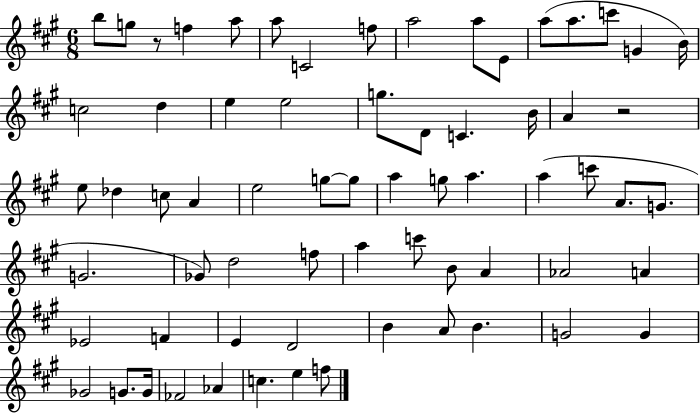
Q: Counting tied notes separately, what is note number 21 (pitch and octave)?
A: D4